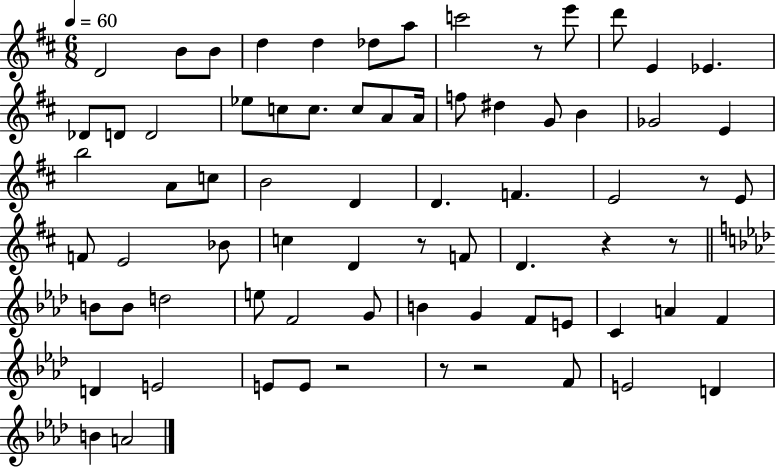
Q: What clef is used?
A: treble